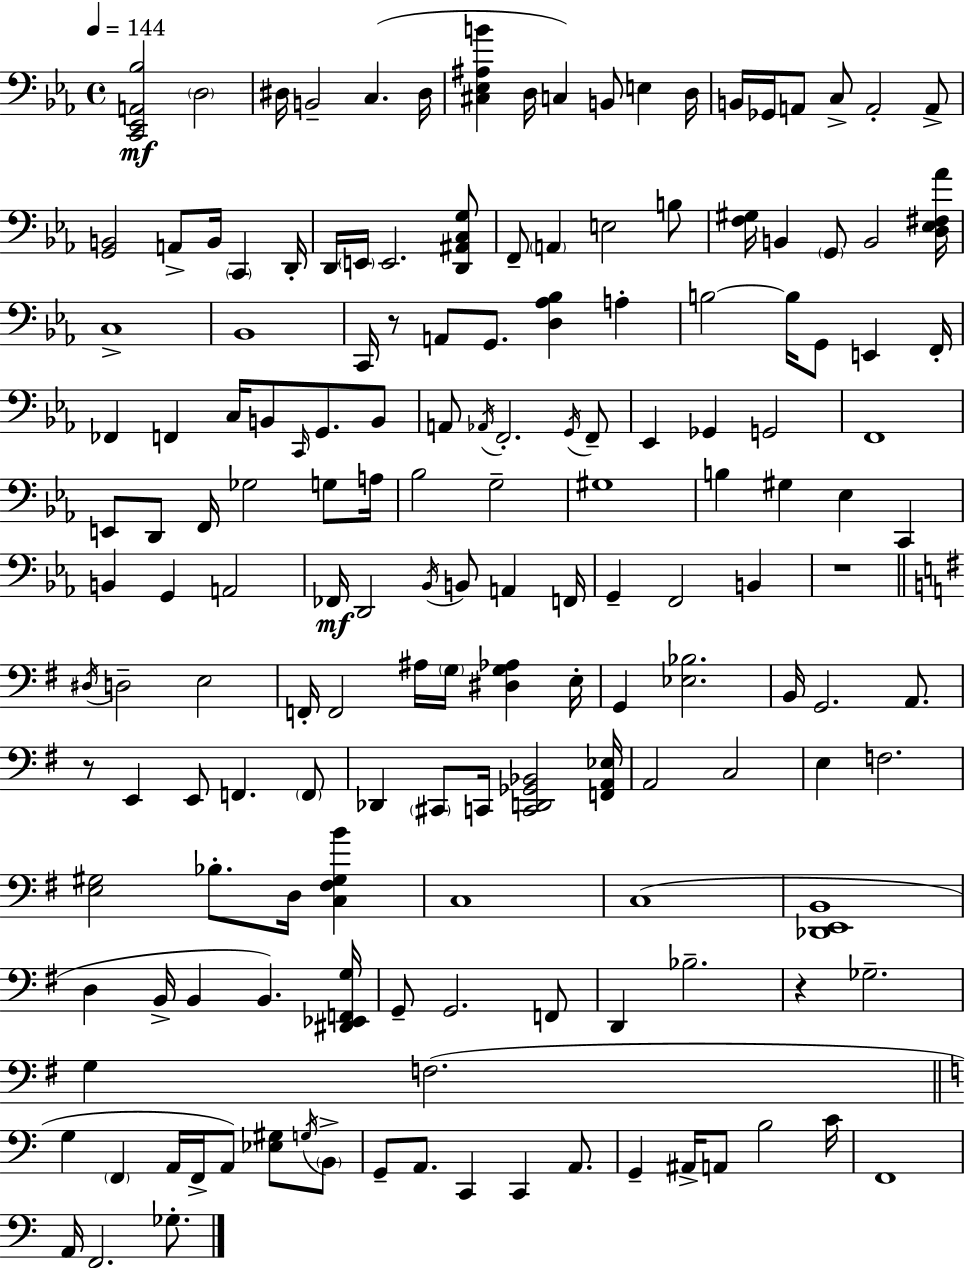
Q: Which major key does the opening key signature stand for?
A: Eb major